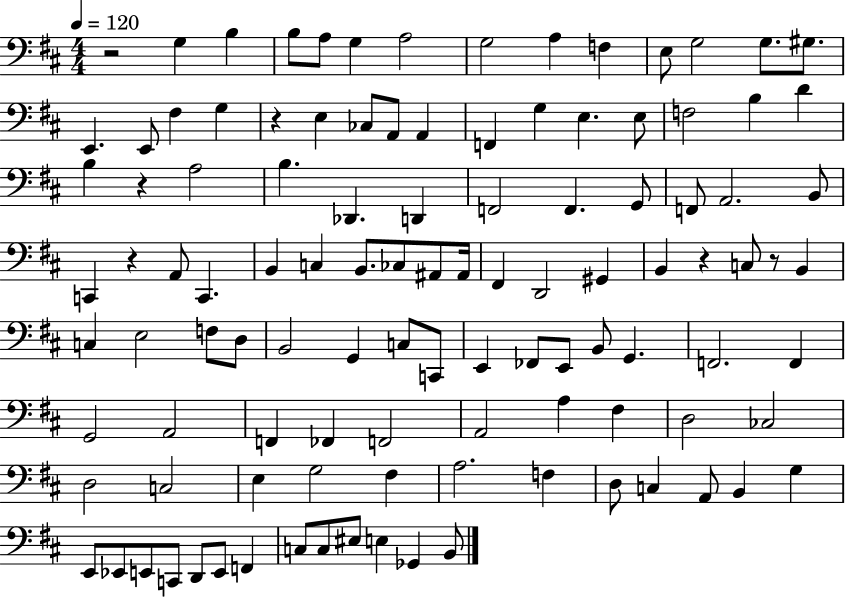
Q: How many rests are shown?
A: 6